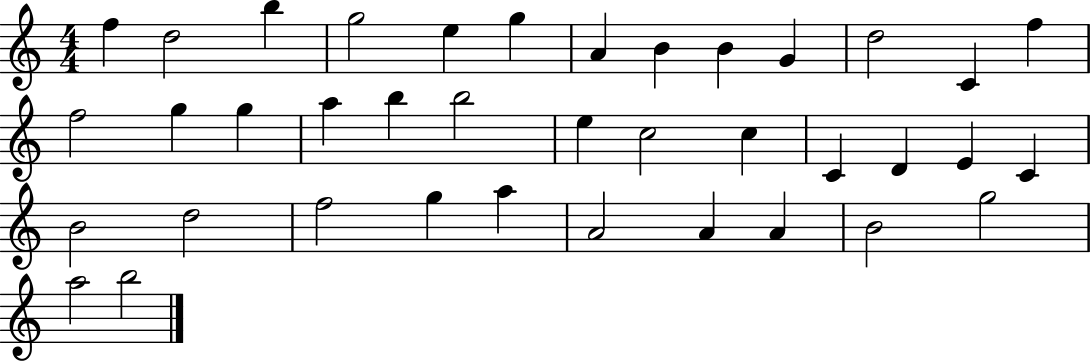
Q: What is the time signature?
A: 4/4